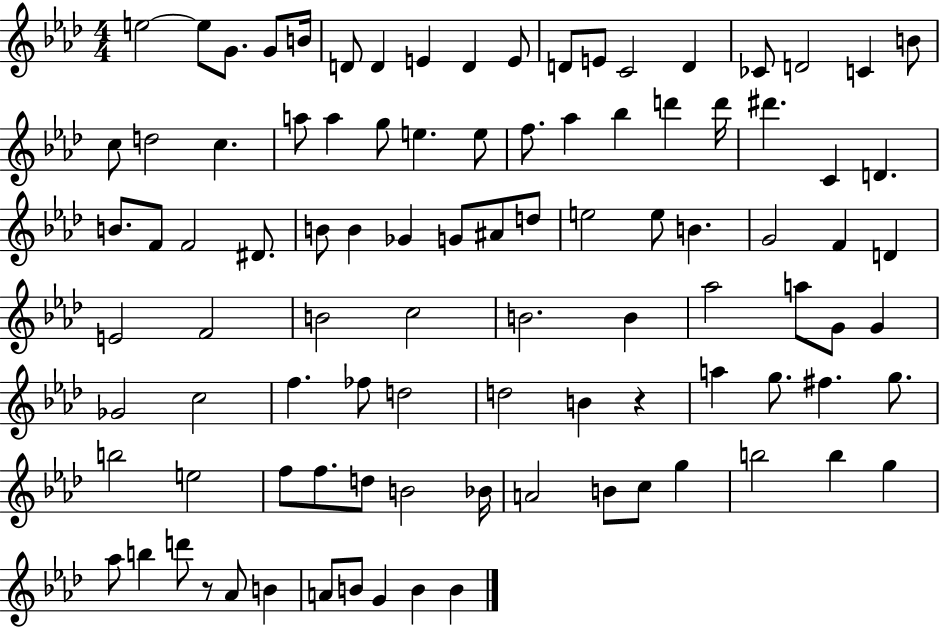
E5/h E5/e G4/e. G4/e B4/s D4/e D4/q E4/q D4/q E4/e D4/e E4/e C4/h D4/q Cb4/e D4/h C4/q B4/e C5/e D5/h C5/q. A5/e A5/q G5/e E5/q. E5/e F5/e. Ab5/q Bb5/q D6/q D6/s D#6/q. C4/q D4/q. B4/e. F4/e F4/h D#4/e. B4/e B4/q Gb4/q G4/e A#4/e D5/e E5/h E5/e B4/q. G4/h F4/q D4/q E4/h F4/h B4/h C5/h B4/h. B4/q Ab5/h A5/e G4/e G4/q Gb4/h C5/h F5/q. Fb5/e D5/h D5/h B4/q R/q A5/q G5/e. F#5/q. G5/e. B5/h E5/h F5/e F5/e. D5/e B4/h Bb4/s A4/h B4/e C5/e G5/q B5/h B5/q G5/q Ab5/e B5/q D6/e R/e Ab4/e B4/q A4/e B4/e G4/q B4/q B4/q